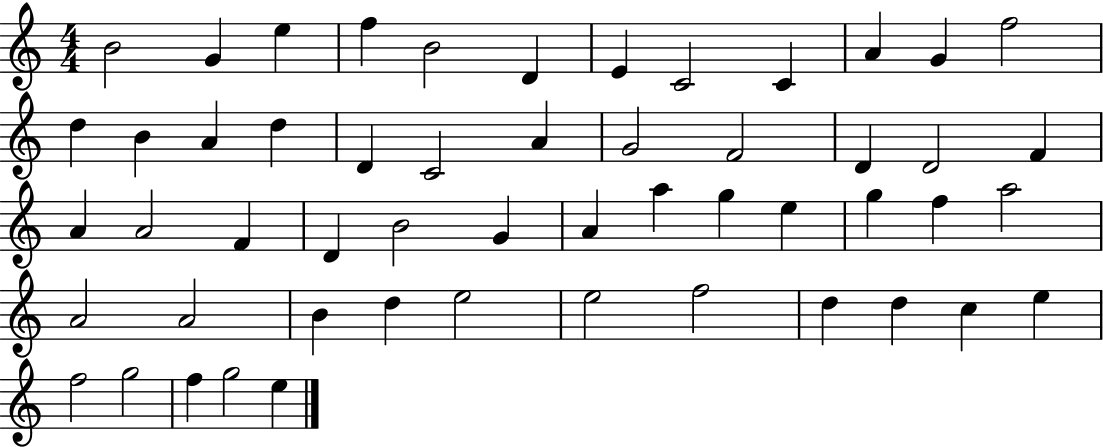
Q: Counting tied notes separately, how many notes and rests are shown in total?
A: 53